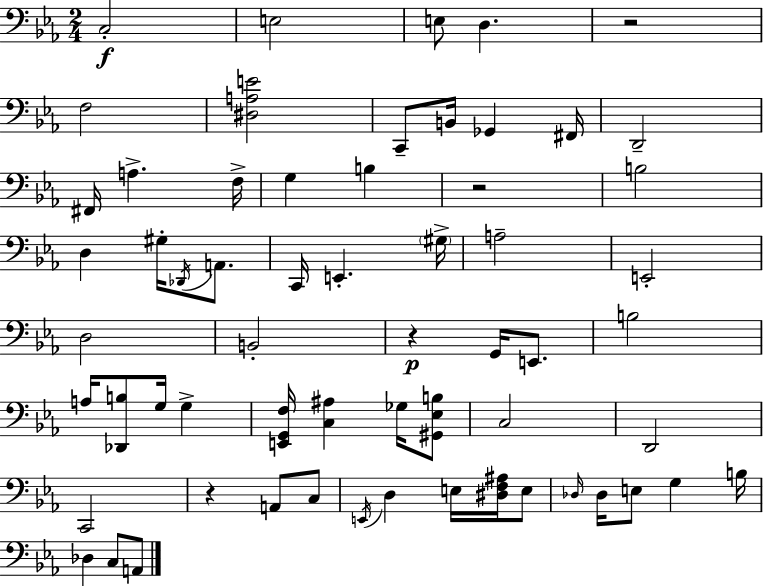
X:1
T:
M:2/4
L:1/8
K:Eb clef=bass
!f!.C,4 | =E,4 | =E, D,3 | z4 |
F,4 | [^D,=A,=E]4 | !tenuto!C,, =B,,/2 _G,,2 ^F,,/2 | !tenuto!D,,4 |
^F,,/2 !accent!=A,3 !accent!=F,/2 | G,2 =B,2 | z4 | =B,4 |
D,2 .^G,/2 {/_D,,/2} =A,,3/2 | C,,/2 .=E,,3 !accent!^G,/2 | !tenuto!=A,4 | .=E,,4 |
D,4 | .=B,,4 | !p!z2 G,,/2 =E,,3/2 | =B,4 |
=A,/2 [_D,,=B,] G,/2 !accent!G,2 | [=E,,G,,F,]/2 [C,^A,]2 _G,/2 [^G,,_E,=B,] | C,4 | D,,4 |
C,,4 | z2 =A,, C, | {/=E,,/2} D,2 =E,/2 [^D,F,^A,]/2 =E, | {_D,/2} _D,/2 =E, G,2 =B,/2 |
_D,2 C, =A,, |]